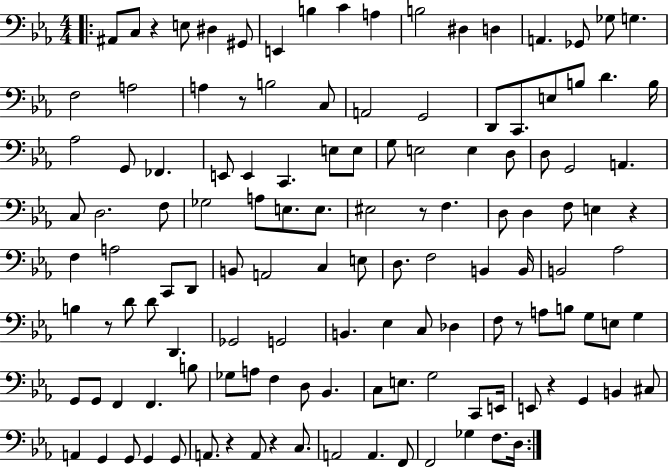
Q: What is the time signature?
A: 4/4